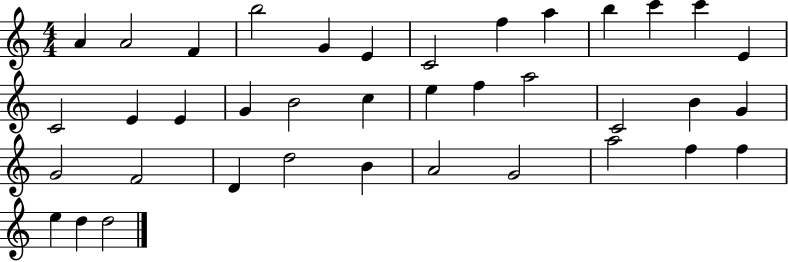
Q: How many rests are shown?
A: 0